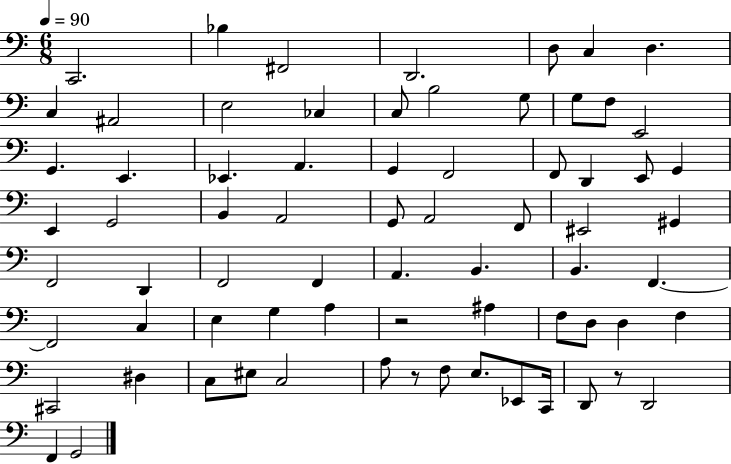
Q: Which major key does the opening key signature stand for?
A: C major